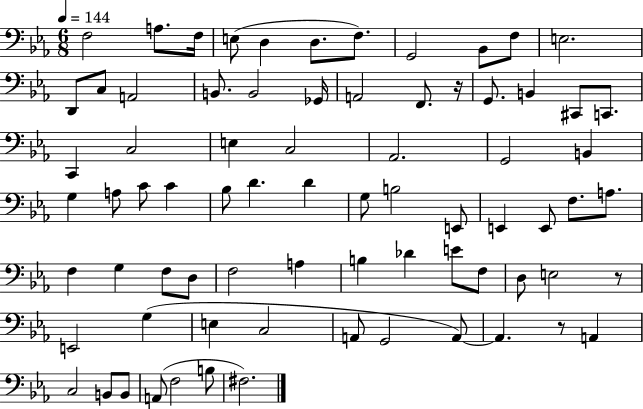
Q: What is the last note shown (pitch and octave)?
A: F#3